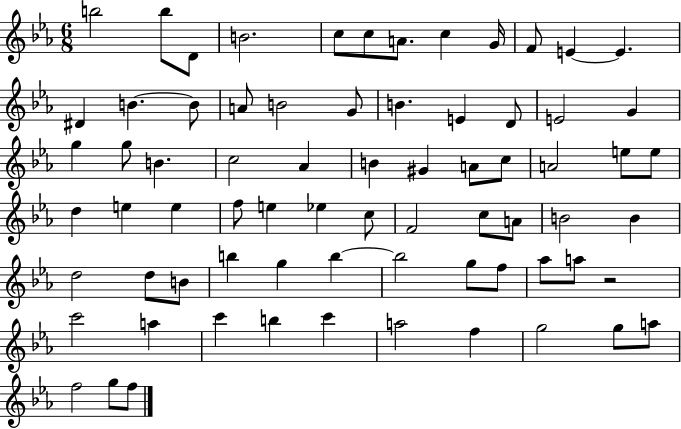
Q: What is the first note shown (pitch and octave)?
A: B5